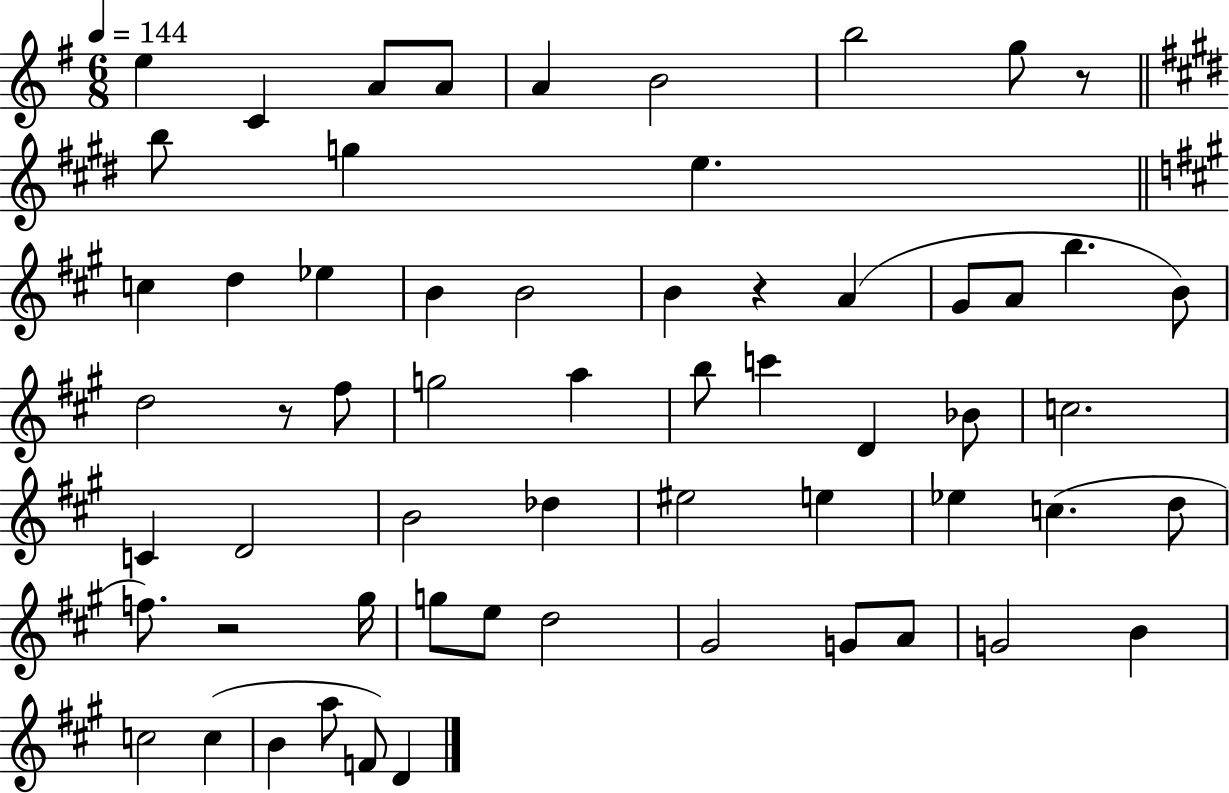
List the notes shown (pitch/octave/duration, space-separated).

E5/q C4/q A4/e A4/e A4/q B4/h B5/h G5/e R/e B5/e G5/q E5/q. C5/q D5/q Eb5/q B4/q B4/h B4/q R/q A4/q G#4/e A4/e B5/q. B4/e D5/h R/e F#5/e G5/h A5/q B5/e C6/q D4/q Bb4/e C5/h. C4/q D4/h B4/h Db5/q E#5/h E5/q Eb5/q C5/q. D5/e F5/e. R/h G#5/s G5/e E5/e D5/h G#4/h G4/e A4/e G4/h B4/q C5/h C5/q B4/q A5/e F4/e D4/q